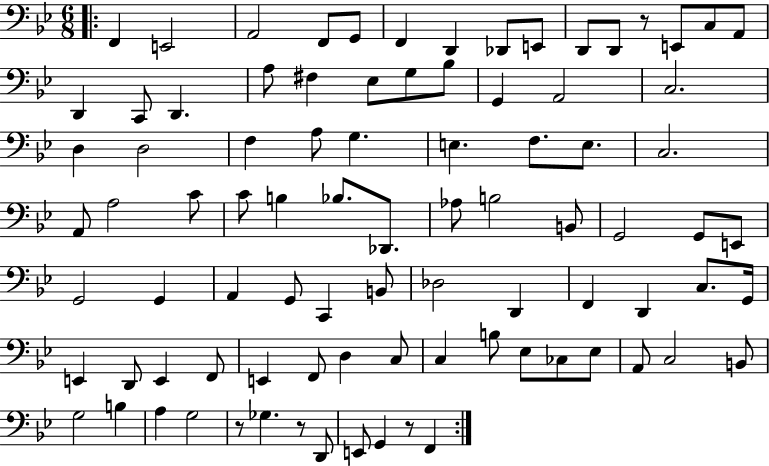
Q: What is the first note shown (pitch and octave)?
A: F2